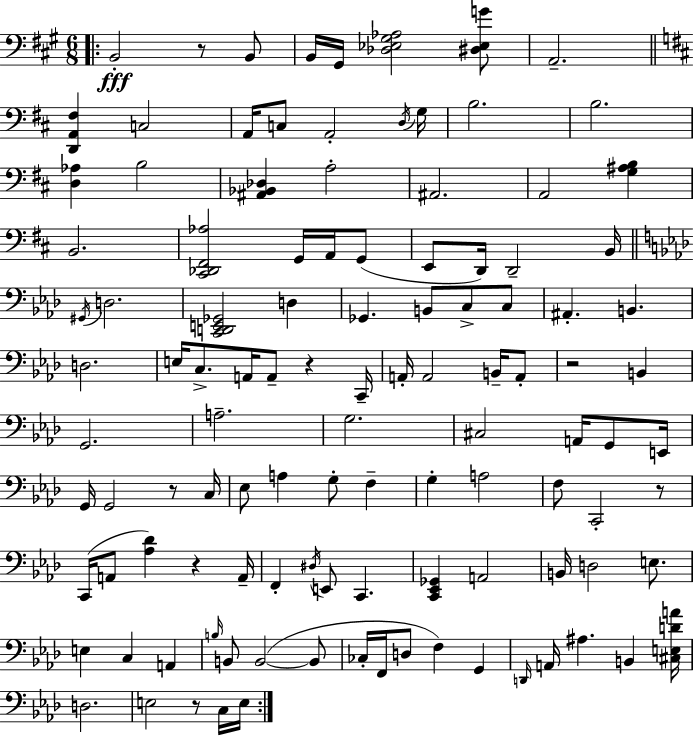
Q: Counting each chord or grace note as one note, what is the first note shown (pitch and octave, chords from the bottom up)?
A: B2